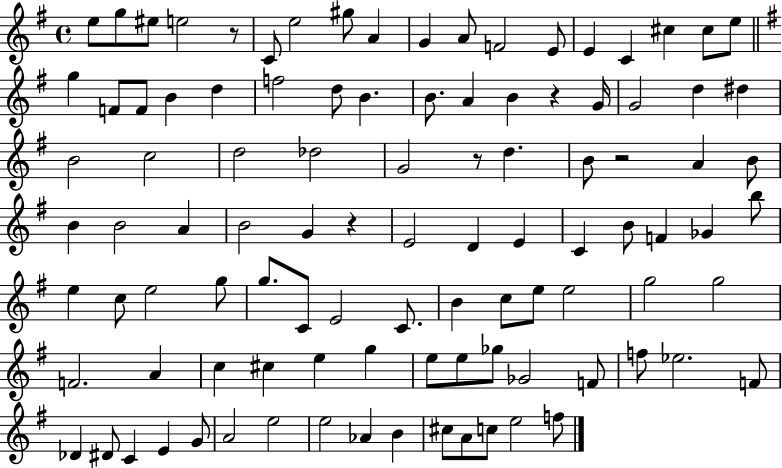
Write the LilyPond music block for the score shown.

{
  \clef treble
  \time 4/4
  \defaultTimeSignature
  \key g \major
  e''8 g''8 eis''8 e''2 r8 | c'8 e''2 gis''8 a'4 | g'4 a'8 f'2 e'8 | e'4 c'4 cis''4 cis''8 e''8 | \break \bar "||" \break \key e \minor g''4 f'8 f'8 b'4 d''4 | f''2 d''8 b'4. | b'8. a'4 b'4 r4 g'16 | g'2 d''4 dis''4 | \break b'2 c''2 | d''2 des''2 | g'2 r8 d''4. | b'8 r2 a'4 b'8 | \break b'4 b'2 a'4 | b'2 g'4 r4 | e'2 d'4 e'4 | c'4 b'8 f'4 ges'4 b''8 | \break e''4 c''8 e''2 g''8 | g''8. c'8 e'2 c'8. | b'4 c''8 e''8 e''2 | g''2 g''2 | \break f'2. a'4 | c''4 cis''4 e''4 g''4 | e''8 e''8 ges''8 ges'2 f'8 | f''8 ees''2. f'8 | \break des'4 dis'8 c'4 e'4 g'8 | a'2 e''2 | e''2 aes'4 b'4 | cis''8 a'8 c''8 e''2 f''8 | \break \bar "|."
}